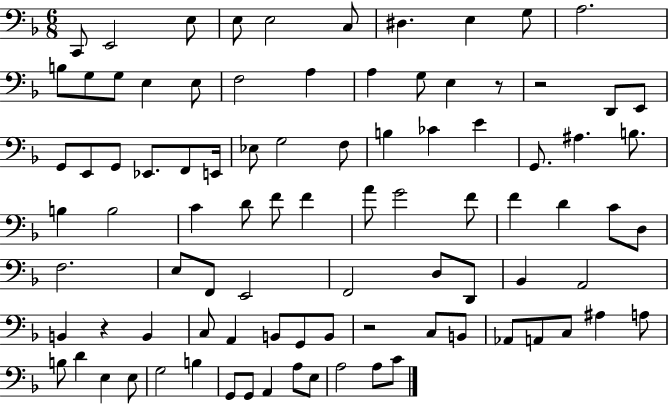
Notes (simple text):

C2/e E2/h E3/e E3/e E3/h C3/e D#3/q. E3/q G3/e A3/h. B3/e G3/e G3/e E3/q E3/e F3/h A3/q A3/q G3/e E3/q R/e R/h D2/e E2/e G2/e E2/e G2/e Eb2/e. F2/e E2/s Eb3/e G3/h F3/e B3/q Cb4/q E4/q G2/e. A#3/q. B3/e. B3/q B3/h C4/q D4/e F4/e F4/q A4/e G4/h F4/e F4/q D4/q C4/e D3/e F3/h. E3/e F2/e E2/h F2/h D3/e D2/e Bb2/q A2/h B2/q R/q B2/q C3/e A2/q B2/e G2/e B2/e R/h C3/e B2/e Ab2/e A2/e C3/e A#3/q A3/e B3/e D4/q E3/q E3/e G3/h B3/q G2/e G2/e A2/q A3/e E3/e A3/h A3/e C4/e